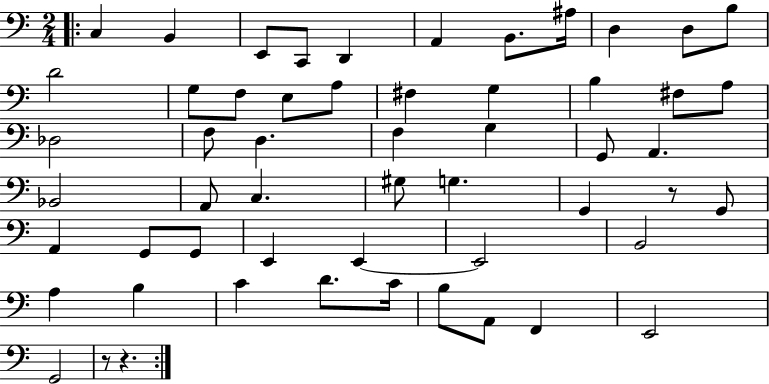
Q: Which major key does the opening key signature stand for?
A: C major